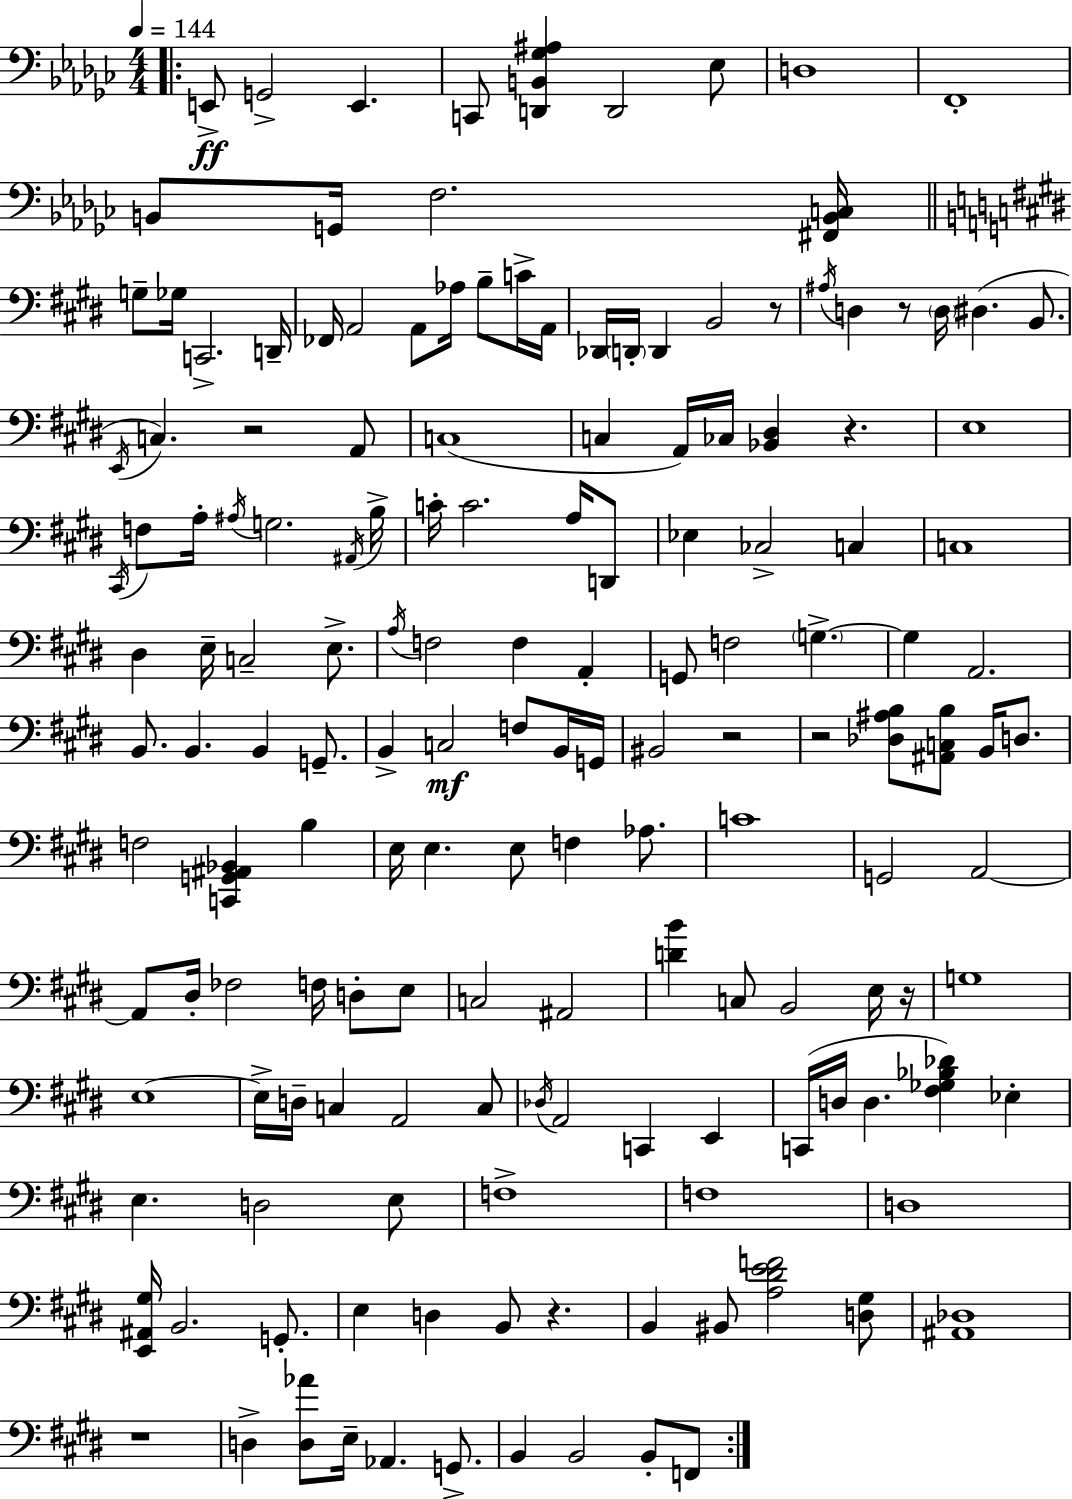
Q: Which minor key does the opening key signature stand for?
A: Eb minor